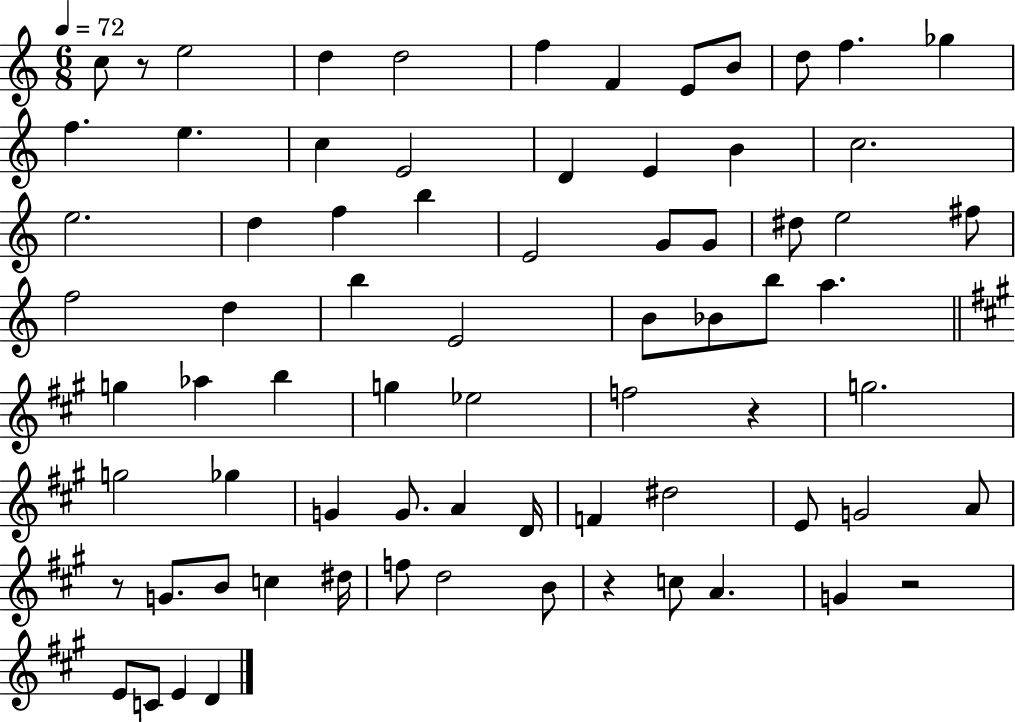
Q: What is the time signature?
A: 6/8